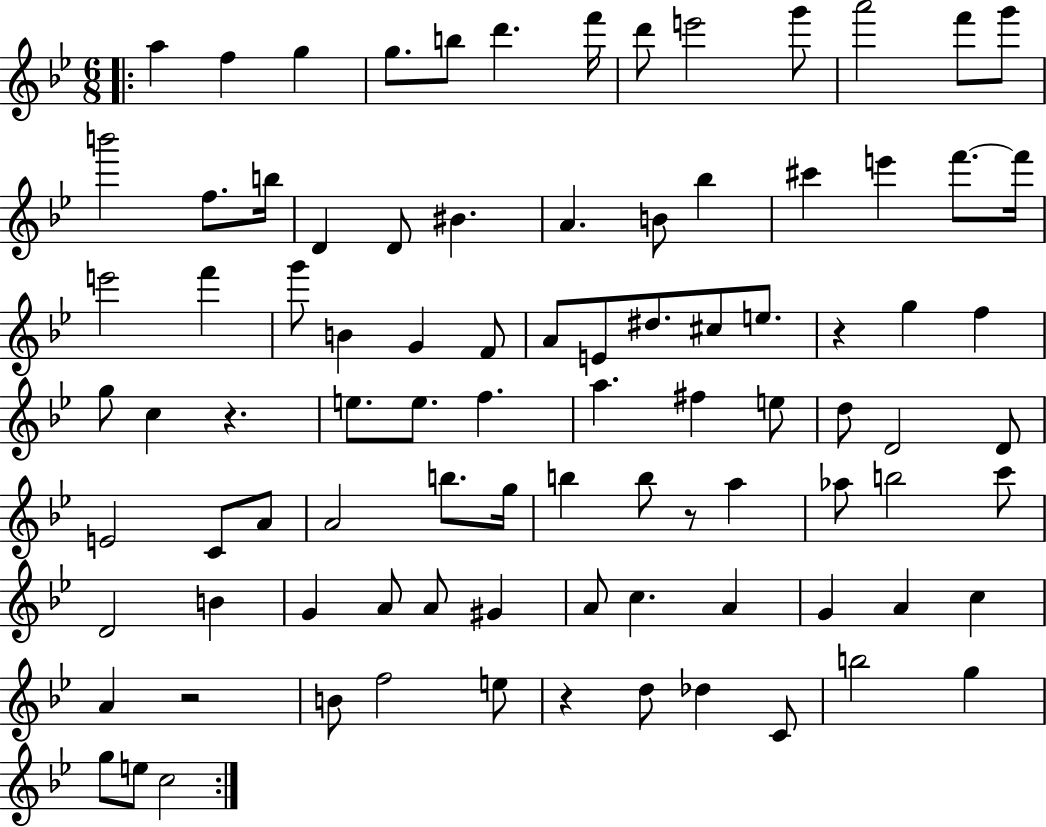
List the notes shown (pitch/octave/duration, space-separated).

A5/q F5/q G5/q G5/e. B5/e D6/q. F6/s D6/e E6/h G6/e A6/h F6/e G6/e B6/h F5/e. B5/s D4/q D4/e B#4/q. A4/q. B4/e Bb5/q C#6/q E6/q F6/e. F6/s E6/h F6/q G6/e B4/q G4/q F4/e A4/e E4/e D#5/e. C#5/e E5/e. R/q G5/q F5/q G5/e C5/q R/q. E5/e. E5/e. F5/q. A5/q. F#5/q E5/e D5/e D4/h D4/e E4/h C4/e A4/e A4/h B5/e. G5/s B5/q B5/e R/e A5/q Ab5/e B5/h C6/e D4/h B4/q G4/q A4/e A4/e G#4/q A4/e C5/q. A4/q G4/q A4/q C5/q A4/q R/h B4/e F5/h E5/e R/q D5/e Db5/q C4/e B5/h G5/q G5/e E5/e C5/h